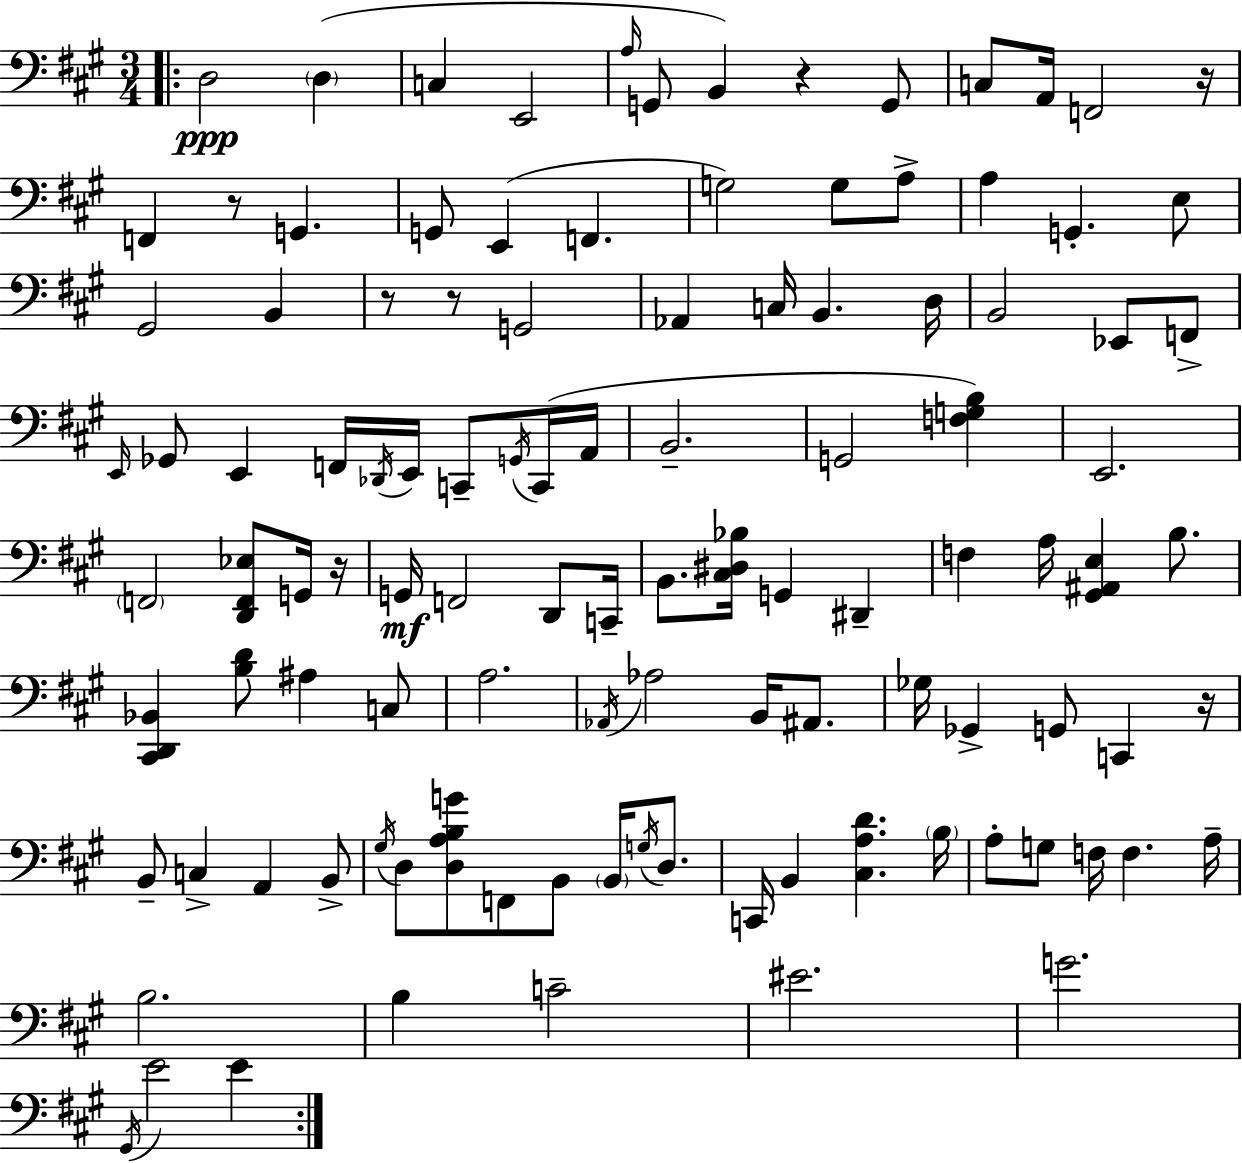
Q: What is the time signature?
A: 3/4